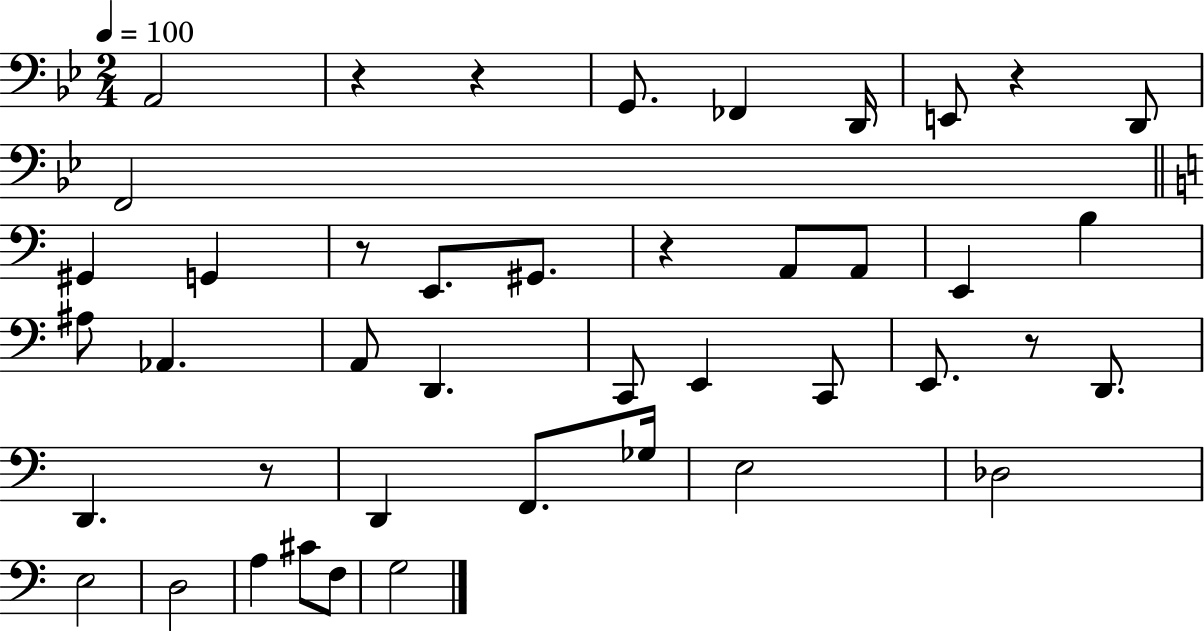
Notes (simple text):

A2/h R/q R/q G2/e. Fb2/q D2/s E2/e R/q D2/e F2/h G#2/q G2/q R/e E2/e. G#2/e. R/q A2/e A2/e E2/q B3/q A#3/e Ab2/q. A2/e D2/q. C2/e E2/q C2/e E2/e. R/e D2/e. D2/q. R/e D2/q F2/e. Gb3/s E3/h Db3/h E3/h D3/h A3/q C#4/e F3/e G3/h